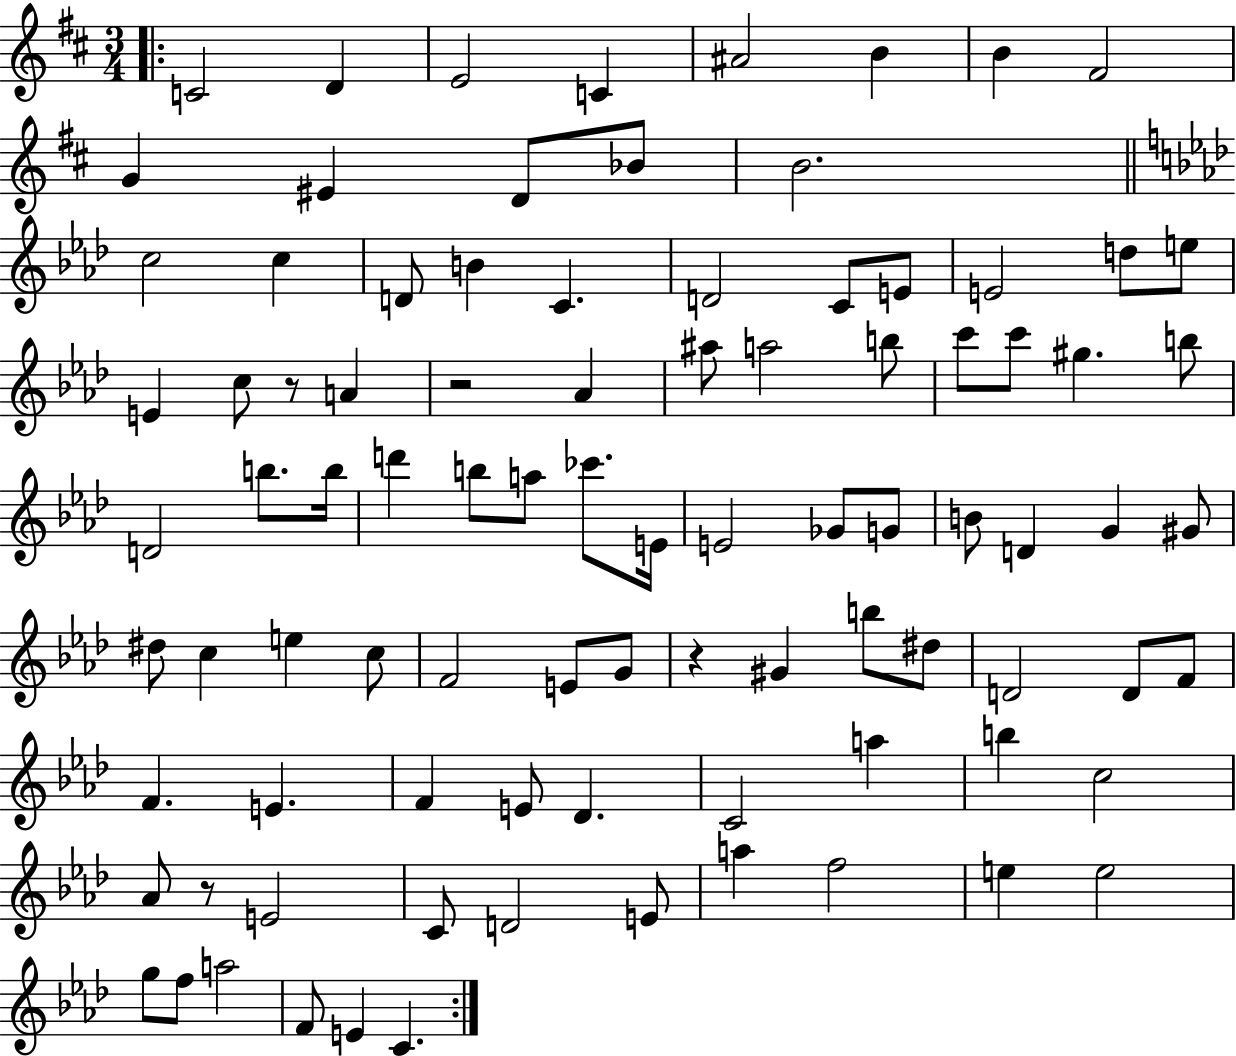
{
  \clef treble
  \numericTimeSignature
  \time 3/4
  \key d \major
  \repeat volta 2 { \bar ".|:" c'2 d'4 | e'2 c'4 | ais'2 b'4 | b'4 fis'2 | \break g'4 eis'4 d'8 bes'8 | b'2. | \bar "||" \break \key f \minor c''2 c''4 | d'8 b'4 c'4. | d'2 c'8 e'8 | e'2 d''8 e''8 | \break e'4 c''8 r8 a'4 | r2 aes'4 | ais''8 a''2 b''8 | c'''8 c'''8 gis''4. b''8 | \break d'2 b''8. b''16 | d'''4 b''8 a''8 ces'''8. e'16 | e'2 ges'8 g'8 | b'8 d'4 g'4 gis'8 | \break dis''8 c''4 e''4 c''8 | f'2 e'8 g'8 | r4 gis'4 b''8 dis''8 | d'2 d'8 f'8 | \break f'4. e'4. | f'4 e'8 des'4. | c'2 a''4 | b''4 c''2 | \break aes'8 r8 e'2 | c'8 d'2 e'8 | a''4 f''2 | e''4 e''2 | \break g''8 f''8 a''2 | f'8 e'4 c'4. | }
}